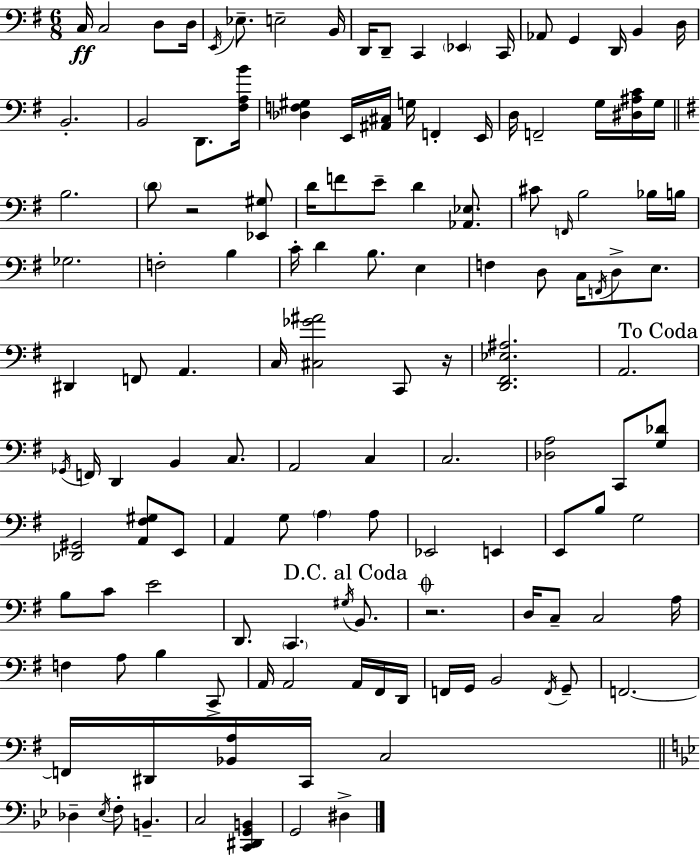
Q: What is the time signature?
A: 6/8